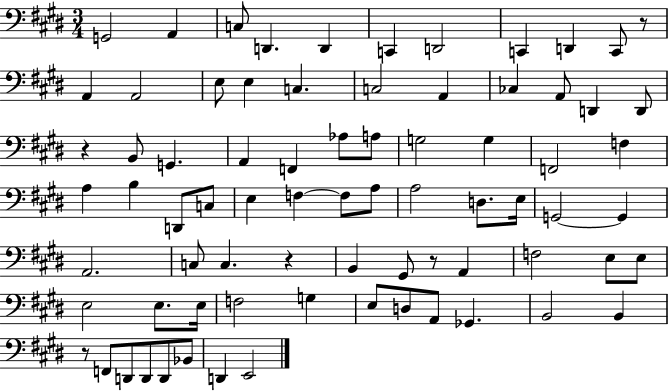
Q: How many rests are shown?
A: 5